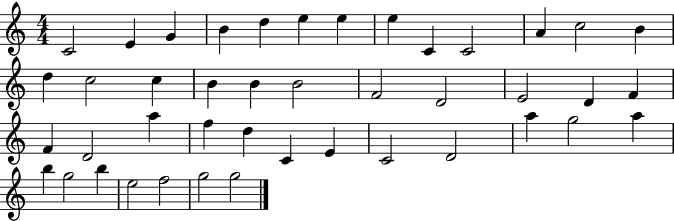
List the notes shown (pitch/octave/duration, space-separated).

C4/h E4/q G4/q B4/q D5/q E5/q E5/q E5/q C4/q C4/h A4/q C5/h B4/q D5/q C5/h C5/q B4/q B4/q B4/h F4/h D4/h E4/h D4/q F4/q F4/q D4/h A5/q F5/q D5/q C4/q E4/q C4/h D4/h A5/q G5/h A5/q B5/q G5/h B5/q E5/h F5/h G5/h G5/h